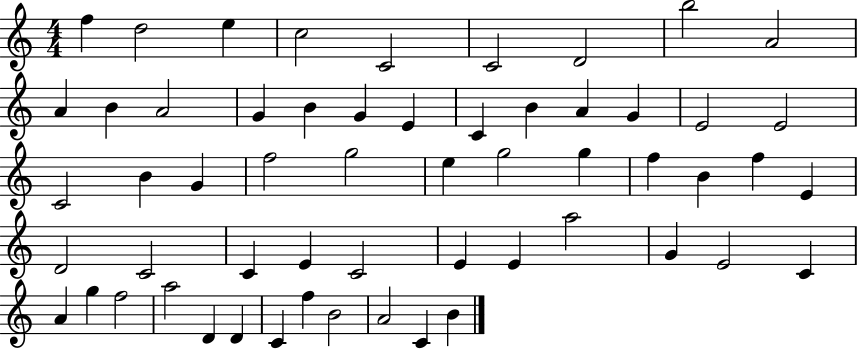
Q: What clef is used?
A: treble